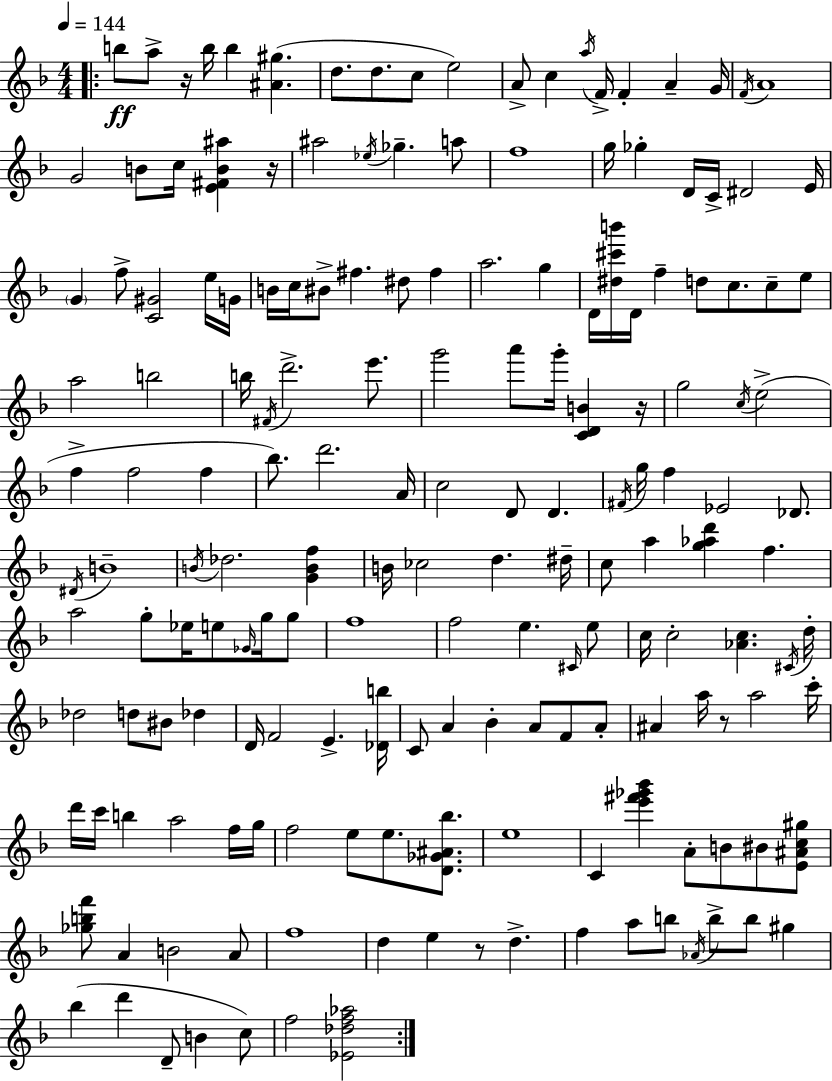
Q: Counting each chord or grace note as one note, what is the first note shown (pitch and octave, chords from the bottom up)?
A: B5